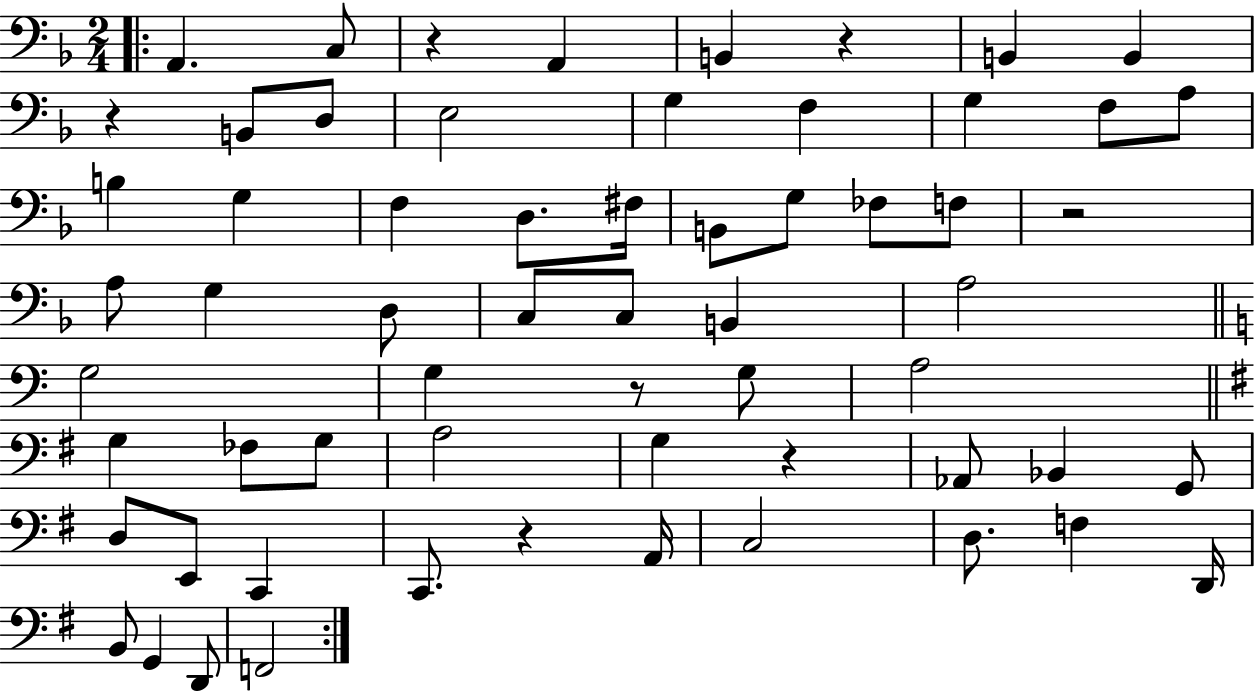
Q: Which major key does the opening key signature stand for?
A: F major